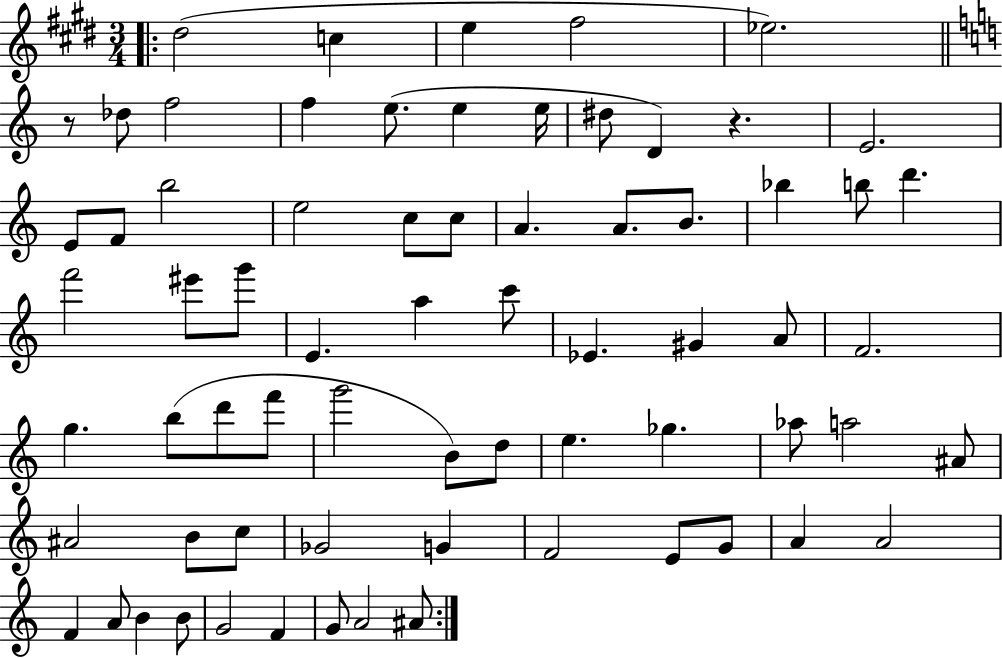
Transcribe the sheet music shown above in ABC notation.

X:1
T:
M:3/4
L:1/8
K:E
|: (d4 =c2 | e2 f4 | _e6) ||
K:C
z _d f4 | f2 (e3/2 e2 e/2 | ^d =D2) z3 | E6 |
E F b4 | e4 c c | A3 A3/2 B3/2 | _b2 =b d'3 |
f'4 ^e' g' | E3 a2 c' | _E3 ^G2 A | F6 |
g3 (b d' f' | g'4 B) d | e3 _g3 | _a =a4 ^A |
^A4 B c | _G4 =G2 | F4 E G | A2 A4 |
F2 A B2 B | G4 F2 | G A4 ^A :|